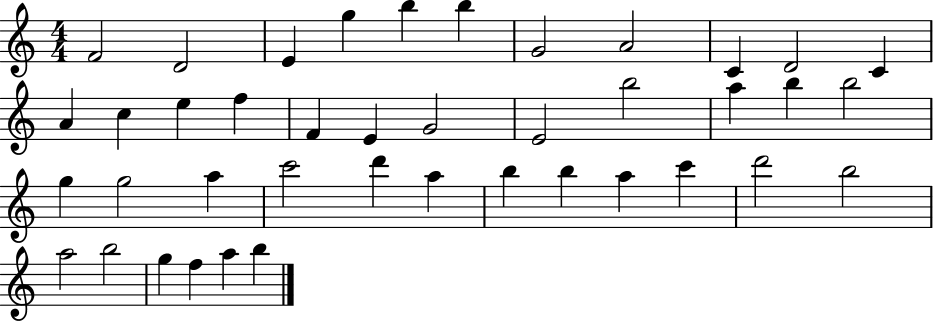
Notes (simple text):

F4/h D4/h E4/q G5/q B5/q B5/q G4/h A4/h C4/q D4/h C4/q A4/q C5/q E5/q F5/q F4/q E4/q G4/h E4/h B5/h A5/q B5/q B5/h G5/q G5/h A5/q C6/h D6/q A5/q B5/q B5/q A5/q C6/q D6/h B5/h A5/h B5/h G5/q F5/q A5/q B5/q